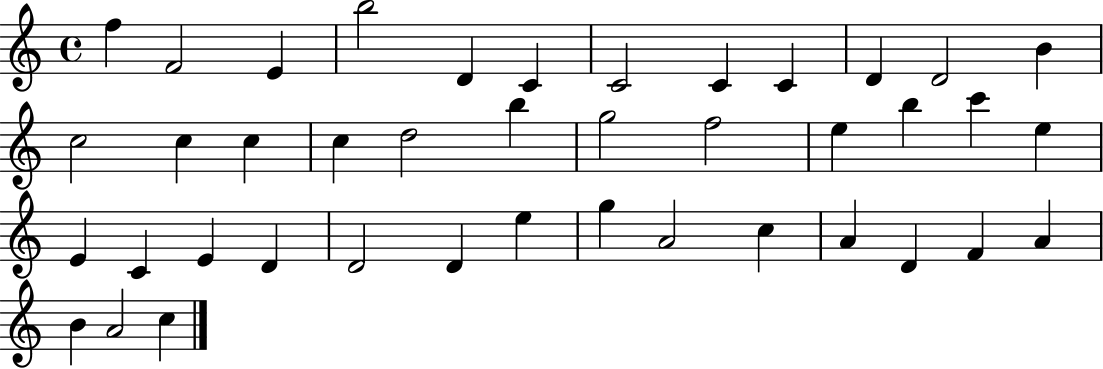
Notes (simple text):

F5/q F4/h E4/q B5/h D4/q C4/q C4/h C4/q C4/q D4/q D4/h B4/q C5/h C5/q C5/q C5/q D5/h B5/q G5/h F5/h E5/q B5/q C6/q E5/q E4/q C4/q E4/q D4/q D4/h D4/q E5/q G5/q A4/h C5/q A4/q D4/q F4/q A4/q B4/q A4/h C5/q